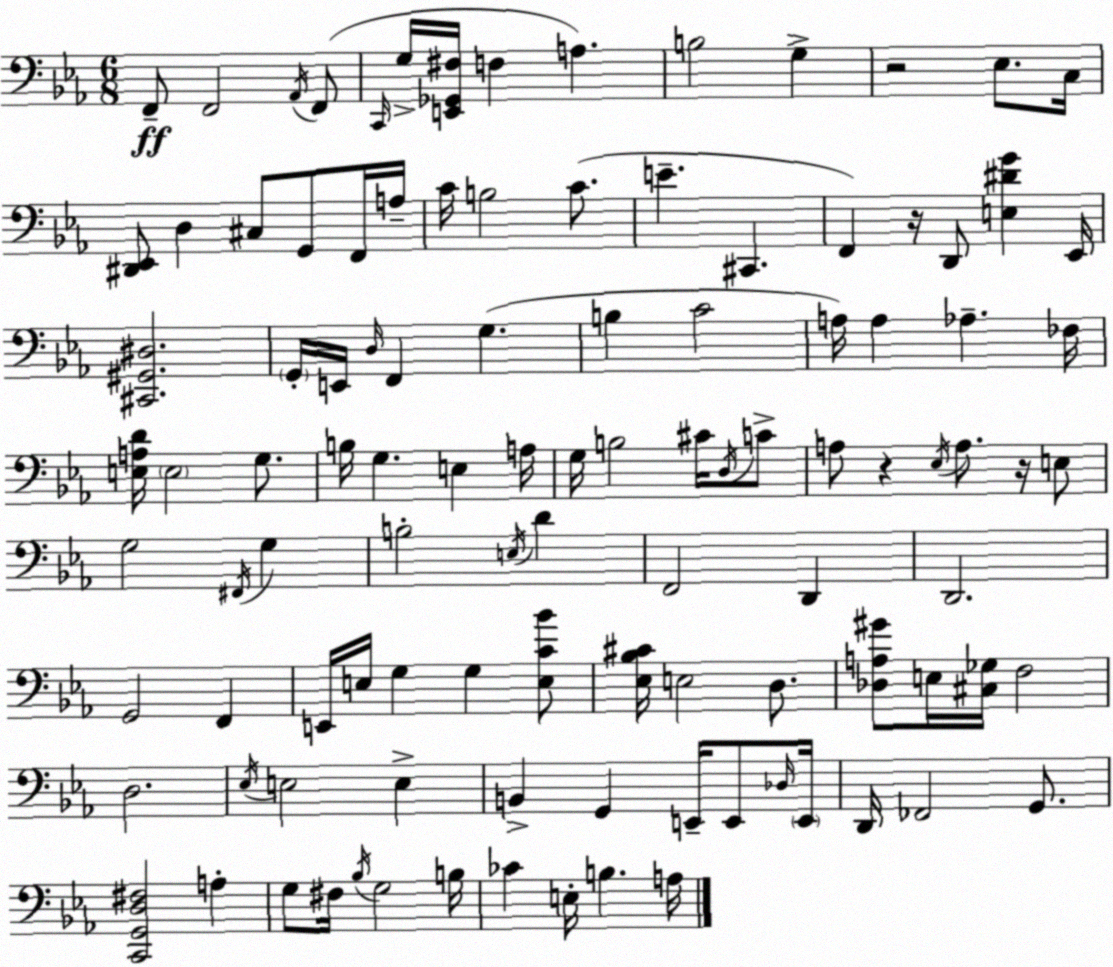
X:1
T:
M:6/8
L:1/8
K:Cm clef=bass
!ff!!tenuto!F,, F,,4 {/A,,/2} (F,, | {C,,/2} !accent!G,/2 [=E,,_G,,^F,]/2 =F,2 =A,3) | =B,4 !accent!G,2 | z4 E,3/2 C,/2 |
[^D,,E,,] =D,2 ^C, G,, F,,/2 !tenuto!=A,/2 | C/2 =B,4 (C3/2 | !tenuto!=E3 ^C,,3 | F,,2) z/2 D,, [=E,^DG]2 _E,,/2 |
[^C,,^G,,^D,]6 | .G,,/2 =E,,/2 {D,/2} F,,2 (G,3 | =B,2 C4 | =A,/2) =A,2 !tenuto!_A,3 _F,/2 |
[=E,=A,D]/2 =E,4 G,3/2 | =B,/2 G,3 =E,2 =A,/2 | G,/2 =B,4 ^C/2 {/D,/2} !accent!=C | =A, z2 {/E,/2} =A,3/2 z/2 =E, |
G,4 {/^F,,/2} G,2 | .=B,4 {/=E,/2} D2 | F,,4 D,,2 | D,,6 |
G,,4 F,,2 | =E,,/2 =E,/2 G,2 G,2 [=E,CB] | [E,B,^C]/2 =E,4 D,3/2 | [_D,=A,^G] =E,/2 [^C,_G,]/2 F,4 |
D,6 | {/E,/2} =E,4 !accent!=E,2 | !accent!=B,,2 G,,2 !tenuto!=E,,/2 =E,, {_D,/2} =E,,/2 | D,,/2 _F,,4 G,,3/2 |
[C,,G,,D,^F,]4 .=A,2 | G, ^F,/2 {/B,/2} G,4 =B,/2 | _C2 .=E,/2 =B,3 =A,/2 |]